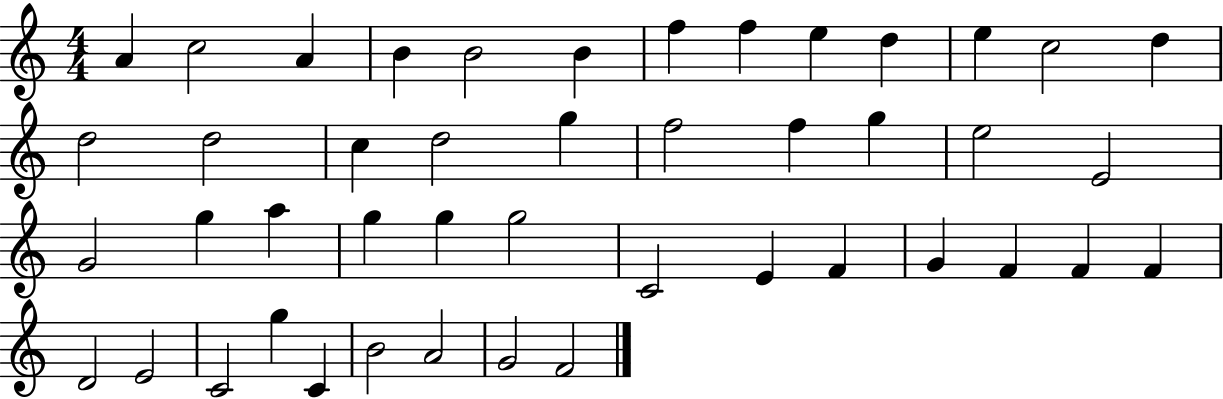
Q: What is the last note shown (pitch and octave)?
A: F4